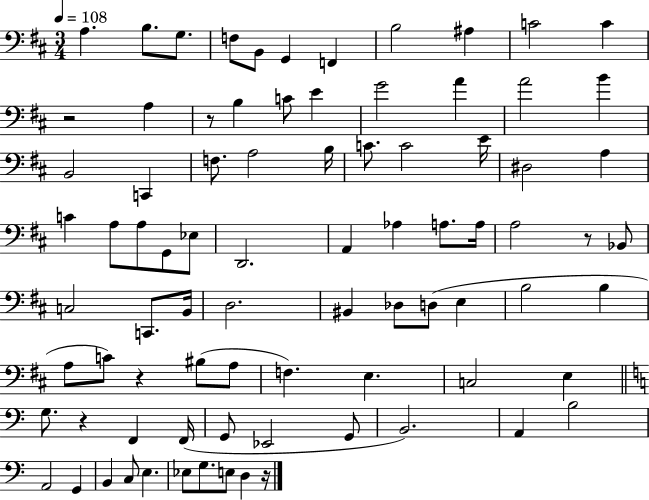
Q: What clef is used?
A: bass